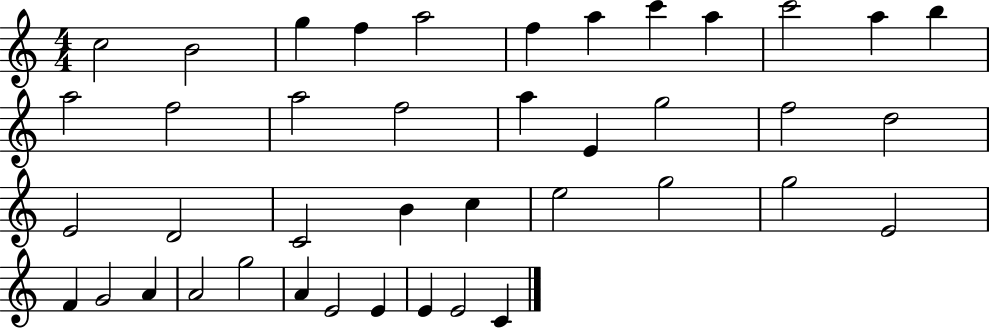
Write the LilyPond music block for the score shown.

{
  \clef treble
  \numericTimeSignature
  \time 4/4
  \key c \major
  c''2 b'2 | g''4 f''4 a''2 | f''4 a''4 c'''4 a''4 | c'''2 a''4 b''4 | \break a''2 f''2 | a''2 f''2 | a''4 e'4 g''2 | f''2 d''2 | \break e'2 d'2 | c'2 b'4 c''4 | e''2 g''2 | g''2 e'2 | \break f'4 g'2 a'4 | a'2 g''2 | a'4 e'2 e'4 | e'4 e'2 c'4 | \break \bar "|."
}